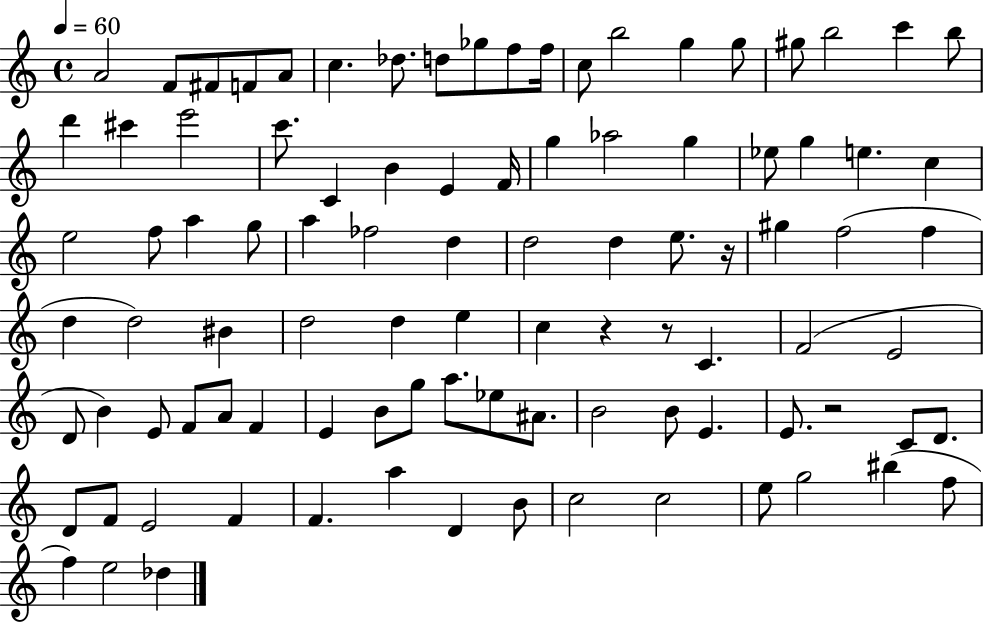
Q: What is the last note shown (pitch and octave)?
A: Db5